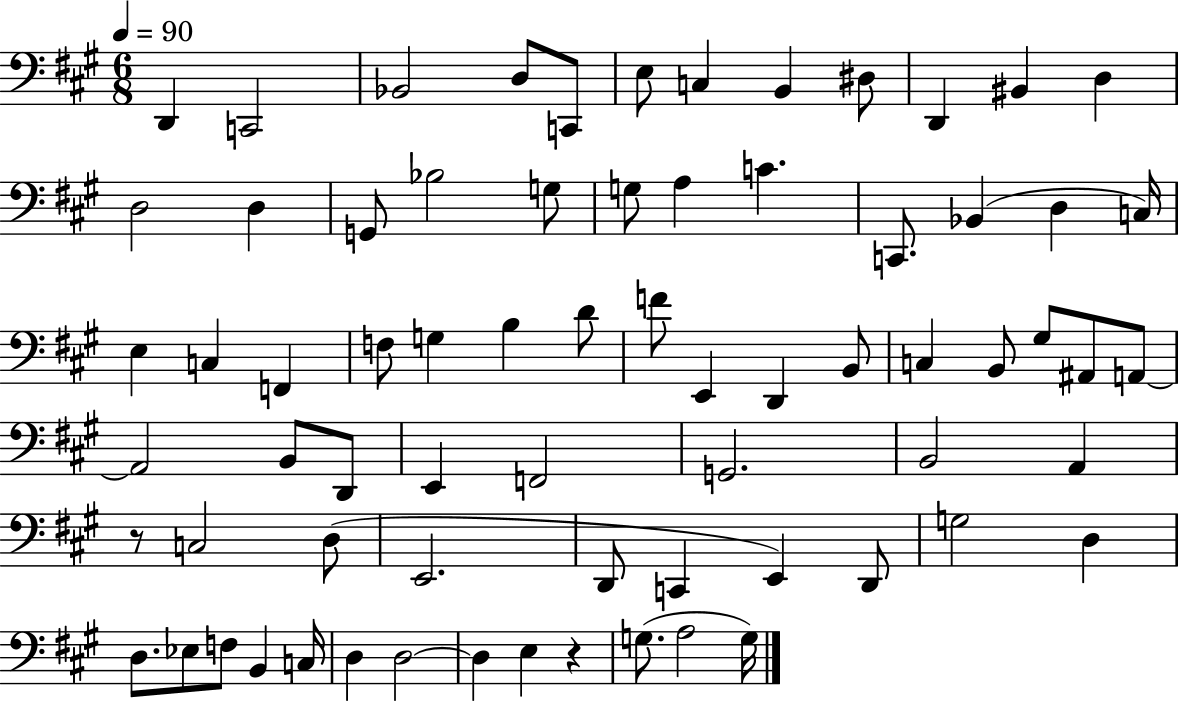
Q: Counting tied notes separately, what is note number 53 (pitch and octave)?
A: C2